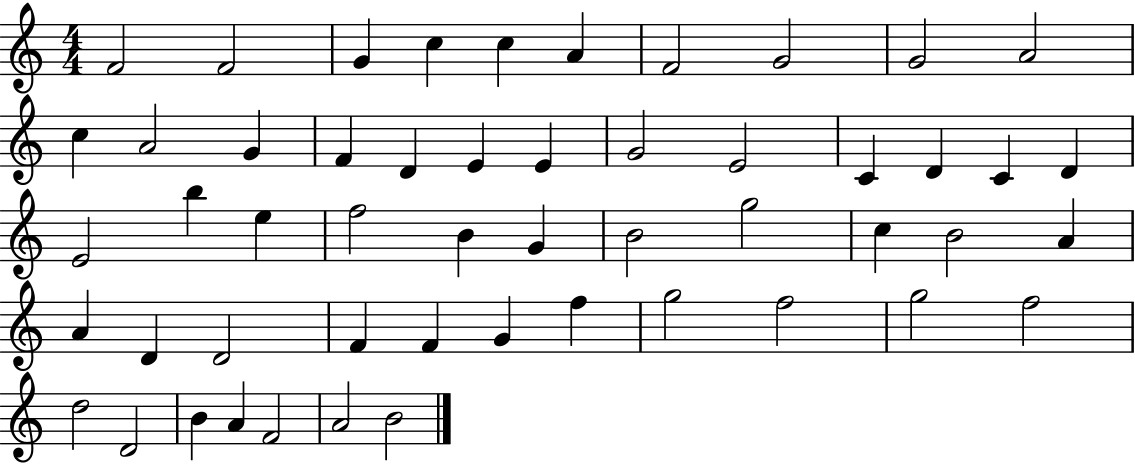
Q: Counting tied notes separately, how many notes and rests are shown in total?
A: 52